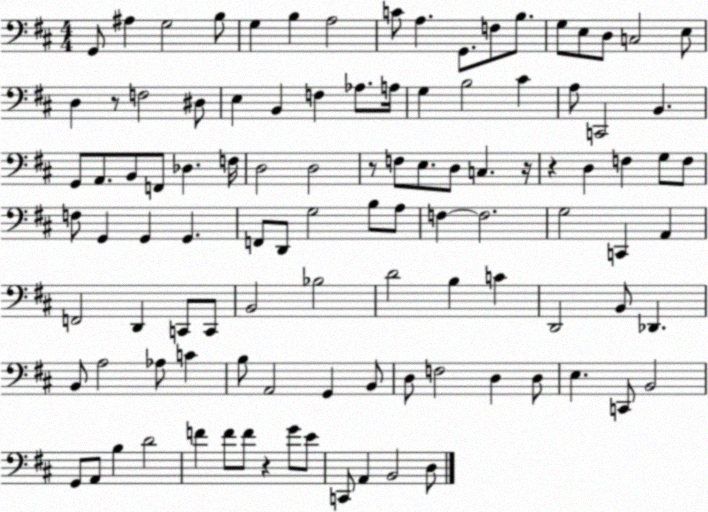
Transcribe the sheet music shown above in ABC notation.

X:1
T:
M:4/4
L:1/8
K:D clef=bass
G,, ^A,2 G,4 B, | G,2 B,2 A,4 | =C A,3 G,,3/2 =F, B,3/2 | G, E, D, =C,4 E, |
D,2 z =F,4 ^D, | E,2 B,,2 =F,2 _A,3/2 =A,/2 | G,2 B,4 C2 | A, =C,,4 B,,3 |
G,, A,,3/2 B,, =F,, _D,3 =F,/2 | D,4 D,4 | z =F, E,3/2 D, =C,3 z/2 | z2 D,2 =F,2 G, =F, |
=F, G,,2 G,,2 G,,3 | =F,, D,, G,4 B, A, | =F,2- =F,6 | G,4 =C,,2 A,,2 |
=F,,4 D,,2 =C,, =C,, | B,,4 _B,4 | D4 B,2 =C2 | D,,4 B,, _D,,3 |
B,, A,4 _A, =C2 | B, A,,4 G,,2 B,, | D, =F,4 D,2 D, | E,3 =C,, B,,4 |
G,, A,, B,2 D4 | =F2 =F =F z2 G E | =C,, A,,2 B,,4 D, |]